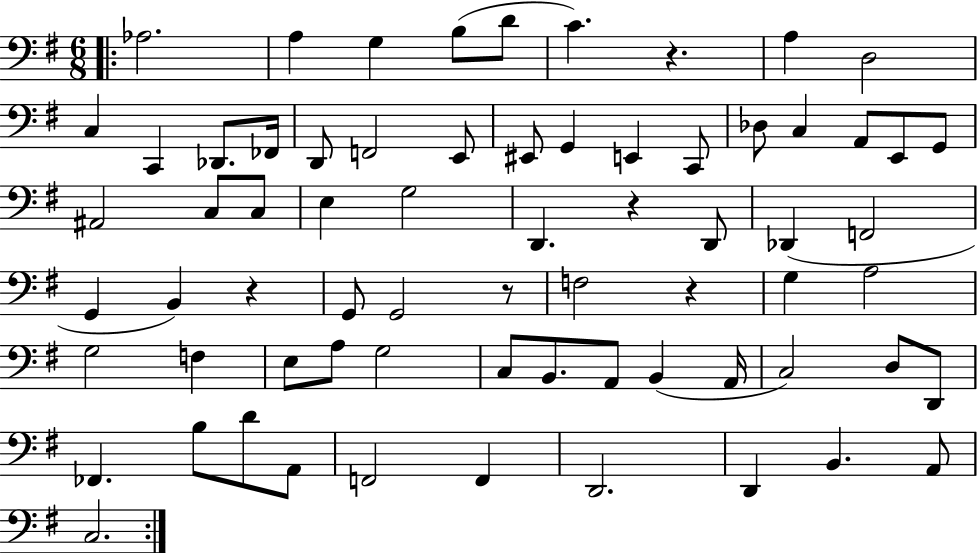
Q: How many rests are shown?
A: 5